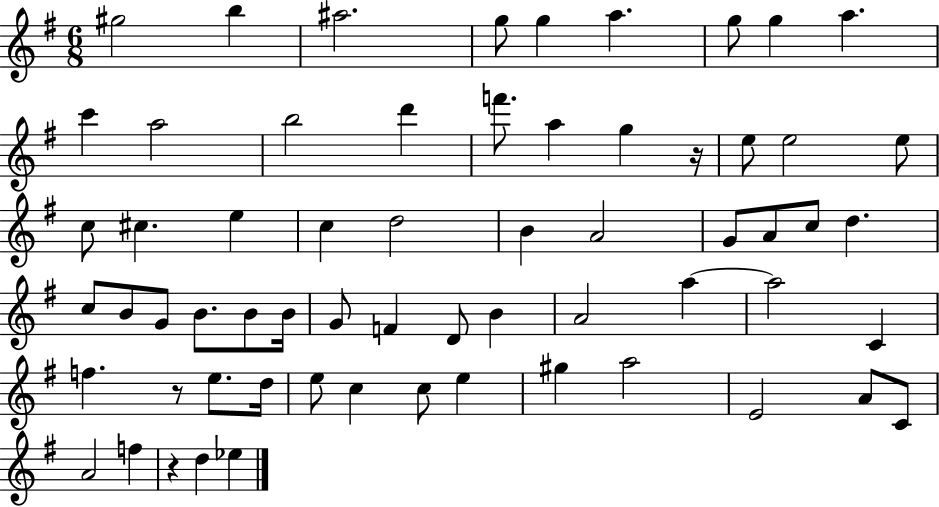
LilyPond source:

{
  \clef treble
  \numericTimeSignature
  \time 6/8
  \key g \major
  gis''2 b''4 | ais''2. | g''8 g''4 a''4. | g''8 g''4 a''4. | \break c'''4 a''2 | b''2 d'''4 | f'''8. a''4 g''4 r16 | e''8 e''2 e''8 | \break c''8 cis''4. e''4 | c''4 d''2 | b'4 a'2 | g'8 a'8 c''8 d''4. | \break c''8 b'8 g'8 b'8. b'8 b'16 | g'8 f'4 d'8 b'4 | a'2 a''4~ | a''2 c'4 | \break f''4. r8 e''8. d''16 | e''8 c''4 c''8 e''4 | gis''4 a''2 | e'2 a'8 c'8 | \break a'2 f''4 | r4 d''4 ees''4 | \bar "|."
}